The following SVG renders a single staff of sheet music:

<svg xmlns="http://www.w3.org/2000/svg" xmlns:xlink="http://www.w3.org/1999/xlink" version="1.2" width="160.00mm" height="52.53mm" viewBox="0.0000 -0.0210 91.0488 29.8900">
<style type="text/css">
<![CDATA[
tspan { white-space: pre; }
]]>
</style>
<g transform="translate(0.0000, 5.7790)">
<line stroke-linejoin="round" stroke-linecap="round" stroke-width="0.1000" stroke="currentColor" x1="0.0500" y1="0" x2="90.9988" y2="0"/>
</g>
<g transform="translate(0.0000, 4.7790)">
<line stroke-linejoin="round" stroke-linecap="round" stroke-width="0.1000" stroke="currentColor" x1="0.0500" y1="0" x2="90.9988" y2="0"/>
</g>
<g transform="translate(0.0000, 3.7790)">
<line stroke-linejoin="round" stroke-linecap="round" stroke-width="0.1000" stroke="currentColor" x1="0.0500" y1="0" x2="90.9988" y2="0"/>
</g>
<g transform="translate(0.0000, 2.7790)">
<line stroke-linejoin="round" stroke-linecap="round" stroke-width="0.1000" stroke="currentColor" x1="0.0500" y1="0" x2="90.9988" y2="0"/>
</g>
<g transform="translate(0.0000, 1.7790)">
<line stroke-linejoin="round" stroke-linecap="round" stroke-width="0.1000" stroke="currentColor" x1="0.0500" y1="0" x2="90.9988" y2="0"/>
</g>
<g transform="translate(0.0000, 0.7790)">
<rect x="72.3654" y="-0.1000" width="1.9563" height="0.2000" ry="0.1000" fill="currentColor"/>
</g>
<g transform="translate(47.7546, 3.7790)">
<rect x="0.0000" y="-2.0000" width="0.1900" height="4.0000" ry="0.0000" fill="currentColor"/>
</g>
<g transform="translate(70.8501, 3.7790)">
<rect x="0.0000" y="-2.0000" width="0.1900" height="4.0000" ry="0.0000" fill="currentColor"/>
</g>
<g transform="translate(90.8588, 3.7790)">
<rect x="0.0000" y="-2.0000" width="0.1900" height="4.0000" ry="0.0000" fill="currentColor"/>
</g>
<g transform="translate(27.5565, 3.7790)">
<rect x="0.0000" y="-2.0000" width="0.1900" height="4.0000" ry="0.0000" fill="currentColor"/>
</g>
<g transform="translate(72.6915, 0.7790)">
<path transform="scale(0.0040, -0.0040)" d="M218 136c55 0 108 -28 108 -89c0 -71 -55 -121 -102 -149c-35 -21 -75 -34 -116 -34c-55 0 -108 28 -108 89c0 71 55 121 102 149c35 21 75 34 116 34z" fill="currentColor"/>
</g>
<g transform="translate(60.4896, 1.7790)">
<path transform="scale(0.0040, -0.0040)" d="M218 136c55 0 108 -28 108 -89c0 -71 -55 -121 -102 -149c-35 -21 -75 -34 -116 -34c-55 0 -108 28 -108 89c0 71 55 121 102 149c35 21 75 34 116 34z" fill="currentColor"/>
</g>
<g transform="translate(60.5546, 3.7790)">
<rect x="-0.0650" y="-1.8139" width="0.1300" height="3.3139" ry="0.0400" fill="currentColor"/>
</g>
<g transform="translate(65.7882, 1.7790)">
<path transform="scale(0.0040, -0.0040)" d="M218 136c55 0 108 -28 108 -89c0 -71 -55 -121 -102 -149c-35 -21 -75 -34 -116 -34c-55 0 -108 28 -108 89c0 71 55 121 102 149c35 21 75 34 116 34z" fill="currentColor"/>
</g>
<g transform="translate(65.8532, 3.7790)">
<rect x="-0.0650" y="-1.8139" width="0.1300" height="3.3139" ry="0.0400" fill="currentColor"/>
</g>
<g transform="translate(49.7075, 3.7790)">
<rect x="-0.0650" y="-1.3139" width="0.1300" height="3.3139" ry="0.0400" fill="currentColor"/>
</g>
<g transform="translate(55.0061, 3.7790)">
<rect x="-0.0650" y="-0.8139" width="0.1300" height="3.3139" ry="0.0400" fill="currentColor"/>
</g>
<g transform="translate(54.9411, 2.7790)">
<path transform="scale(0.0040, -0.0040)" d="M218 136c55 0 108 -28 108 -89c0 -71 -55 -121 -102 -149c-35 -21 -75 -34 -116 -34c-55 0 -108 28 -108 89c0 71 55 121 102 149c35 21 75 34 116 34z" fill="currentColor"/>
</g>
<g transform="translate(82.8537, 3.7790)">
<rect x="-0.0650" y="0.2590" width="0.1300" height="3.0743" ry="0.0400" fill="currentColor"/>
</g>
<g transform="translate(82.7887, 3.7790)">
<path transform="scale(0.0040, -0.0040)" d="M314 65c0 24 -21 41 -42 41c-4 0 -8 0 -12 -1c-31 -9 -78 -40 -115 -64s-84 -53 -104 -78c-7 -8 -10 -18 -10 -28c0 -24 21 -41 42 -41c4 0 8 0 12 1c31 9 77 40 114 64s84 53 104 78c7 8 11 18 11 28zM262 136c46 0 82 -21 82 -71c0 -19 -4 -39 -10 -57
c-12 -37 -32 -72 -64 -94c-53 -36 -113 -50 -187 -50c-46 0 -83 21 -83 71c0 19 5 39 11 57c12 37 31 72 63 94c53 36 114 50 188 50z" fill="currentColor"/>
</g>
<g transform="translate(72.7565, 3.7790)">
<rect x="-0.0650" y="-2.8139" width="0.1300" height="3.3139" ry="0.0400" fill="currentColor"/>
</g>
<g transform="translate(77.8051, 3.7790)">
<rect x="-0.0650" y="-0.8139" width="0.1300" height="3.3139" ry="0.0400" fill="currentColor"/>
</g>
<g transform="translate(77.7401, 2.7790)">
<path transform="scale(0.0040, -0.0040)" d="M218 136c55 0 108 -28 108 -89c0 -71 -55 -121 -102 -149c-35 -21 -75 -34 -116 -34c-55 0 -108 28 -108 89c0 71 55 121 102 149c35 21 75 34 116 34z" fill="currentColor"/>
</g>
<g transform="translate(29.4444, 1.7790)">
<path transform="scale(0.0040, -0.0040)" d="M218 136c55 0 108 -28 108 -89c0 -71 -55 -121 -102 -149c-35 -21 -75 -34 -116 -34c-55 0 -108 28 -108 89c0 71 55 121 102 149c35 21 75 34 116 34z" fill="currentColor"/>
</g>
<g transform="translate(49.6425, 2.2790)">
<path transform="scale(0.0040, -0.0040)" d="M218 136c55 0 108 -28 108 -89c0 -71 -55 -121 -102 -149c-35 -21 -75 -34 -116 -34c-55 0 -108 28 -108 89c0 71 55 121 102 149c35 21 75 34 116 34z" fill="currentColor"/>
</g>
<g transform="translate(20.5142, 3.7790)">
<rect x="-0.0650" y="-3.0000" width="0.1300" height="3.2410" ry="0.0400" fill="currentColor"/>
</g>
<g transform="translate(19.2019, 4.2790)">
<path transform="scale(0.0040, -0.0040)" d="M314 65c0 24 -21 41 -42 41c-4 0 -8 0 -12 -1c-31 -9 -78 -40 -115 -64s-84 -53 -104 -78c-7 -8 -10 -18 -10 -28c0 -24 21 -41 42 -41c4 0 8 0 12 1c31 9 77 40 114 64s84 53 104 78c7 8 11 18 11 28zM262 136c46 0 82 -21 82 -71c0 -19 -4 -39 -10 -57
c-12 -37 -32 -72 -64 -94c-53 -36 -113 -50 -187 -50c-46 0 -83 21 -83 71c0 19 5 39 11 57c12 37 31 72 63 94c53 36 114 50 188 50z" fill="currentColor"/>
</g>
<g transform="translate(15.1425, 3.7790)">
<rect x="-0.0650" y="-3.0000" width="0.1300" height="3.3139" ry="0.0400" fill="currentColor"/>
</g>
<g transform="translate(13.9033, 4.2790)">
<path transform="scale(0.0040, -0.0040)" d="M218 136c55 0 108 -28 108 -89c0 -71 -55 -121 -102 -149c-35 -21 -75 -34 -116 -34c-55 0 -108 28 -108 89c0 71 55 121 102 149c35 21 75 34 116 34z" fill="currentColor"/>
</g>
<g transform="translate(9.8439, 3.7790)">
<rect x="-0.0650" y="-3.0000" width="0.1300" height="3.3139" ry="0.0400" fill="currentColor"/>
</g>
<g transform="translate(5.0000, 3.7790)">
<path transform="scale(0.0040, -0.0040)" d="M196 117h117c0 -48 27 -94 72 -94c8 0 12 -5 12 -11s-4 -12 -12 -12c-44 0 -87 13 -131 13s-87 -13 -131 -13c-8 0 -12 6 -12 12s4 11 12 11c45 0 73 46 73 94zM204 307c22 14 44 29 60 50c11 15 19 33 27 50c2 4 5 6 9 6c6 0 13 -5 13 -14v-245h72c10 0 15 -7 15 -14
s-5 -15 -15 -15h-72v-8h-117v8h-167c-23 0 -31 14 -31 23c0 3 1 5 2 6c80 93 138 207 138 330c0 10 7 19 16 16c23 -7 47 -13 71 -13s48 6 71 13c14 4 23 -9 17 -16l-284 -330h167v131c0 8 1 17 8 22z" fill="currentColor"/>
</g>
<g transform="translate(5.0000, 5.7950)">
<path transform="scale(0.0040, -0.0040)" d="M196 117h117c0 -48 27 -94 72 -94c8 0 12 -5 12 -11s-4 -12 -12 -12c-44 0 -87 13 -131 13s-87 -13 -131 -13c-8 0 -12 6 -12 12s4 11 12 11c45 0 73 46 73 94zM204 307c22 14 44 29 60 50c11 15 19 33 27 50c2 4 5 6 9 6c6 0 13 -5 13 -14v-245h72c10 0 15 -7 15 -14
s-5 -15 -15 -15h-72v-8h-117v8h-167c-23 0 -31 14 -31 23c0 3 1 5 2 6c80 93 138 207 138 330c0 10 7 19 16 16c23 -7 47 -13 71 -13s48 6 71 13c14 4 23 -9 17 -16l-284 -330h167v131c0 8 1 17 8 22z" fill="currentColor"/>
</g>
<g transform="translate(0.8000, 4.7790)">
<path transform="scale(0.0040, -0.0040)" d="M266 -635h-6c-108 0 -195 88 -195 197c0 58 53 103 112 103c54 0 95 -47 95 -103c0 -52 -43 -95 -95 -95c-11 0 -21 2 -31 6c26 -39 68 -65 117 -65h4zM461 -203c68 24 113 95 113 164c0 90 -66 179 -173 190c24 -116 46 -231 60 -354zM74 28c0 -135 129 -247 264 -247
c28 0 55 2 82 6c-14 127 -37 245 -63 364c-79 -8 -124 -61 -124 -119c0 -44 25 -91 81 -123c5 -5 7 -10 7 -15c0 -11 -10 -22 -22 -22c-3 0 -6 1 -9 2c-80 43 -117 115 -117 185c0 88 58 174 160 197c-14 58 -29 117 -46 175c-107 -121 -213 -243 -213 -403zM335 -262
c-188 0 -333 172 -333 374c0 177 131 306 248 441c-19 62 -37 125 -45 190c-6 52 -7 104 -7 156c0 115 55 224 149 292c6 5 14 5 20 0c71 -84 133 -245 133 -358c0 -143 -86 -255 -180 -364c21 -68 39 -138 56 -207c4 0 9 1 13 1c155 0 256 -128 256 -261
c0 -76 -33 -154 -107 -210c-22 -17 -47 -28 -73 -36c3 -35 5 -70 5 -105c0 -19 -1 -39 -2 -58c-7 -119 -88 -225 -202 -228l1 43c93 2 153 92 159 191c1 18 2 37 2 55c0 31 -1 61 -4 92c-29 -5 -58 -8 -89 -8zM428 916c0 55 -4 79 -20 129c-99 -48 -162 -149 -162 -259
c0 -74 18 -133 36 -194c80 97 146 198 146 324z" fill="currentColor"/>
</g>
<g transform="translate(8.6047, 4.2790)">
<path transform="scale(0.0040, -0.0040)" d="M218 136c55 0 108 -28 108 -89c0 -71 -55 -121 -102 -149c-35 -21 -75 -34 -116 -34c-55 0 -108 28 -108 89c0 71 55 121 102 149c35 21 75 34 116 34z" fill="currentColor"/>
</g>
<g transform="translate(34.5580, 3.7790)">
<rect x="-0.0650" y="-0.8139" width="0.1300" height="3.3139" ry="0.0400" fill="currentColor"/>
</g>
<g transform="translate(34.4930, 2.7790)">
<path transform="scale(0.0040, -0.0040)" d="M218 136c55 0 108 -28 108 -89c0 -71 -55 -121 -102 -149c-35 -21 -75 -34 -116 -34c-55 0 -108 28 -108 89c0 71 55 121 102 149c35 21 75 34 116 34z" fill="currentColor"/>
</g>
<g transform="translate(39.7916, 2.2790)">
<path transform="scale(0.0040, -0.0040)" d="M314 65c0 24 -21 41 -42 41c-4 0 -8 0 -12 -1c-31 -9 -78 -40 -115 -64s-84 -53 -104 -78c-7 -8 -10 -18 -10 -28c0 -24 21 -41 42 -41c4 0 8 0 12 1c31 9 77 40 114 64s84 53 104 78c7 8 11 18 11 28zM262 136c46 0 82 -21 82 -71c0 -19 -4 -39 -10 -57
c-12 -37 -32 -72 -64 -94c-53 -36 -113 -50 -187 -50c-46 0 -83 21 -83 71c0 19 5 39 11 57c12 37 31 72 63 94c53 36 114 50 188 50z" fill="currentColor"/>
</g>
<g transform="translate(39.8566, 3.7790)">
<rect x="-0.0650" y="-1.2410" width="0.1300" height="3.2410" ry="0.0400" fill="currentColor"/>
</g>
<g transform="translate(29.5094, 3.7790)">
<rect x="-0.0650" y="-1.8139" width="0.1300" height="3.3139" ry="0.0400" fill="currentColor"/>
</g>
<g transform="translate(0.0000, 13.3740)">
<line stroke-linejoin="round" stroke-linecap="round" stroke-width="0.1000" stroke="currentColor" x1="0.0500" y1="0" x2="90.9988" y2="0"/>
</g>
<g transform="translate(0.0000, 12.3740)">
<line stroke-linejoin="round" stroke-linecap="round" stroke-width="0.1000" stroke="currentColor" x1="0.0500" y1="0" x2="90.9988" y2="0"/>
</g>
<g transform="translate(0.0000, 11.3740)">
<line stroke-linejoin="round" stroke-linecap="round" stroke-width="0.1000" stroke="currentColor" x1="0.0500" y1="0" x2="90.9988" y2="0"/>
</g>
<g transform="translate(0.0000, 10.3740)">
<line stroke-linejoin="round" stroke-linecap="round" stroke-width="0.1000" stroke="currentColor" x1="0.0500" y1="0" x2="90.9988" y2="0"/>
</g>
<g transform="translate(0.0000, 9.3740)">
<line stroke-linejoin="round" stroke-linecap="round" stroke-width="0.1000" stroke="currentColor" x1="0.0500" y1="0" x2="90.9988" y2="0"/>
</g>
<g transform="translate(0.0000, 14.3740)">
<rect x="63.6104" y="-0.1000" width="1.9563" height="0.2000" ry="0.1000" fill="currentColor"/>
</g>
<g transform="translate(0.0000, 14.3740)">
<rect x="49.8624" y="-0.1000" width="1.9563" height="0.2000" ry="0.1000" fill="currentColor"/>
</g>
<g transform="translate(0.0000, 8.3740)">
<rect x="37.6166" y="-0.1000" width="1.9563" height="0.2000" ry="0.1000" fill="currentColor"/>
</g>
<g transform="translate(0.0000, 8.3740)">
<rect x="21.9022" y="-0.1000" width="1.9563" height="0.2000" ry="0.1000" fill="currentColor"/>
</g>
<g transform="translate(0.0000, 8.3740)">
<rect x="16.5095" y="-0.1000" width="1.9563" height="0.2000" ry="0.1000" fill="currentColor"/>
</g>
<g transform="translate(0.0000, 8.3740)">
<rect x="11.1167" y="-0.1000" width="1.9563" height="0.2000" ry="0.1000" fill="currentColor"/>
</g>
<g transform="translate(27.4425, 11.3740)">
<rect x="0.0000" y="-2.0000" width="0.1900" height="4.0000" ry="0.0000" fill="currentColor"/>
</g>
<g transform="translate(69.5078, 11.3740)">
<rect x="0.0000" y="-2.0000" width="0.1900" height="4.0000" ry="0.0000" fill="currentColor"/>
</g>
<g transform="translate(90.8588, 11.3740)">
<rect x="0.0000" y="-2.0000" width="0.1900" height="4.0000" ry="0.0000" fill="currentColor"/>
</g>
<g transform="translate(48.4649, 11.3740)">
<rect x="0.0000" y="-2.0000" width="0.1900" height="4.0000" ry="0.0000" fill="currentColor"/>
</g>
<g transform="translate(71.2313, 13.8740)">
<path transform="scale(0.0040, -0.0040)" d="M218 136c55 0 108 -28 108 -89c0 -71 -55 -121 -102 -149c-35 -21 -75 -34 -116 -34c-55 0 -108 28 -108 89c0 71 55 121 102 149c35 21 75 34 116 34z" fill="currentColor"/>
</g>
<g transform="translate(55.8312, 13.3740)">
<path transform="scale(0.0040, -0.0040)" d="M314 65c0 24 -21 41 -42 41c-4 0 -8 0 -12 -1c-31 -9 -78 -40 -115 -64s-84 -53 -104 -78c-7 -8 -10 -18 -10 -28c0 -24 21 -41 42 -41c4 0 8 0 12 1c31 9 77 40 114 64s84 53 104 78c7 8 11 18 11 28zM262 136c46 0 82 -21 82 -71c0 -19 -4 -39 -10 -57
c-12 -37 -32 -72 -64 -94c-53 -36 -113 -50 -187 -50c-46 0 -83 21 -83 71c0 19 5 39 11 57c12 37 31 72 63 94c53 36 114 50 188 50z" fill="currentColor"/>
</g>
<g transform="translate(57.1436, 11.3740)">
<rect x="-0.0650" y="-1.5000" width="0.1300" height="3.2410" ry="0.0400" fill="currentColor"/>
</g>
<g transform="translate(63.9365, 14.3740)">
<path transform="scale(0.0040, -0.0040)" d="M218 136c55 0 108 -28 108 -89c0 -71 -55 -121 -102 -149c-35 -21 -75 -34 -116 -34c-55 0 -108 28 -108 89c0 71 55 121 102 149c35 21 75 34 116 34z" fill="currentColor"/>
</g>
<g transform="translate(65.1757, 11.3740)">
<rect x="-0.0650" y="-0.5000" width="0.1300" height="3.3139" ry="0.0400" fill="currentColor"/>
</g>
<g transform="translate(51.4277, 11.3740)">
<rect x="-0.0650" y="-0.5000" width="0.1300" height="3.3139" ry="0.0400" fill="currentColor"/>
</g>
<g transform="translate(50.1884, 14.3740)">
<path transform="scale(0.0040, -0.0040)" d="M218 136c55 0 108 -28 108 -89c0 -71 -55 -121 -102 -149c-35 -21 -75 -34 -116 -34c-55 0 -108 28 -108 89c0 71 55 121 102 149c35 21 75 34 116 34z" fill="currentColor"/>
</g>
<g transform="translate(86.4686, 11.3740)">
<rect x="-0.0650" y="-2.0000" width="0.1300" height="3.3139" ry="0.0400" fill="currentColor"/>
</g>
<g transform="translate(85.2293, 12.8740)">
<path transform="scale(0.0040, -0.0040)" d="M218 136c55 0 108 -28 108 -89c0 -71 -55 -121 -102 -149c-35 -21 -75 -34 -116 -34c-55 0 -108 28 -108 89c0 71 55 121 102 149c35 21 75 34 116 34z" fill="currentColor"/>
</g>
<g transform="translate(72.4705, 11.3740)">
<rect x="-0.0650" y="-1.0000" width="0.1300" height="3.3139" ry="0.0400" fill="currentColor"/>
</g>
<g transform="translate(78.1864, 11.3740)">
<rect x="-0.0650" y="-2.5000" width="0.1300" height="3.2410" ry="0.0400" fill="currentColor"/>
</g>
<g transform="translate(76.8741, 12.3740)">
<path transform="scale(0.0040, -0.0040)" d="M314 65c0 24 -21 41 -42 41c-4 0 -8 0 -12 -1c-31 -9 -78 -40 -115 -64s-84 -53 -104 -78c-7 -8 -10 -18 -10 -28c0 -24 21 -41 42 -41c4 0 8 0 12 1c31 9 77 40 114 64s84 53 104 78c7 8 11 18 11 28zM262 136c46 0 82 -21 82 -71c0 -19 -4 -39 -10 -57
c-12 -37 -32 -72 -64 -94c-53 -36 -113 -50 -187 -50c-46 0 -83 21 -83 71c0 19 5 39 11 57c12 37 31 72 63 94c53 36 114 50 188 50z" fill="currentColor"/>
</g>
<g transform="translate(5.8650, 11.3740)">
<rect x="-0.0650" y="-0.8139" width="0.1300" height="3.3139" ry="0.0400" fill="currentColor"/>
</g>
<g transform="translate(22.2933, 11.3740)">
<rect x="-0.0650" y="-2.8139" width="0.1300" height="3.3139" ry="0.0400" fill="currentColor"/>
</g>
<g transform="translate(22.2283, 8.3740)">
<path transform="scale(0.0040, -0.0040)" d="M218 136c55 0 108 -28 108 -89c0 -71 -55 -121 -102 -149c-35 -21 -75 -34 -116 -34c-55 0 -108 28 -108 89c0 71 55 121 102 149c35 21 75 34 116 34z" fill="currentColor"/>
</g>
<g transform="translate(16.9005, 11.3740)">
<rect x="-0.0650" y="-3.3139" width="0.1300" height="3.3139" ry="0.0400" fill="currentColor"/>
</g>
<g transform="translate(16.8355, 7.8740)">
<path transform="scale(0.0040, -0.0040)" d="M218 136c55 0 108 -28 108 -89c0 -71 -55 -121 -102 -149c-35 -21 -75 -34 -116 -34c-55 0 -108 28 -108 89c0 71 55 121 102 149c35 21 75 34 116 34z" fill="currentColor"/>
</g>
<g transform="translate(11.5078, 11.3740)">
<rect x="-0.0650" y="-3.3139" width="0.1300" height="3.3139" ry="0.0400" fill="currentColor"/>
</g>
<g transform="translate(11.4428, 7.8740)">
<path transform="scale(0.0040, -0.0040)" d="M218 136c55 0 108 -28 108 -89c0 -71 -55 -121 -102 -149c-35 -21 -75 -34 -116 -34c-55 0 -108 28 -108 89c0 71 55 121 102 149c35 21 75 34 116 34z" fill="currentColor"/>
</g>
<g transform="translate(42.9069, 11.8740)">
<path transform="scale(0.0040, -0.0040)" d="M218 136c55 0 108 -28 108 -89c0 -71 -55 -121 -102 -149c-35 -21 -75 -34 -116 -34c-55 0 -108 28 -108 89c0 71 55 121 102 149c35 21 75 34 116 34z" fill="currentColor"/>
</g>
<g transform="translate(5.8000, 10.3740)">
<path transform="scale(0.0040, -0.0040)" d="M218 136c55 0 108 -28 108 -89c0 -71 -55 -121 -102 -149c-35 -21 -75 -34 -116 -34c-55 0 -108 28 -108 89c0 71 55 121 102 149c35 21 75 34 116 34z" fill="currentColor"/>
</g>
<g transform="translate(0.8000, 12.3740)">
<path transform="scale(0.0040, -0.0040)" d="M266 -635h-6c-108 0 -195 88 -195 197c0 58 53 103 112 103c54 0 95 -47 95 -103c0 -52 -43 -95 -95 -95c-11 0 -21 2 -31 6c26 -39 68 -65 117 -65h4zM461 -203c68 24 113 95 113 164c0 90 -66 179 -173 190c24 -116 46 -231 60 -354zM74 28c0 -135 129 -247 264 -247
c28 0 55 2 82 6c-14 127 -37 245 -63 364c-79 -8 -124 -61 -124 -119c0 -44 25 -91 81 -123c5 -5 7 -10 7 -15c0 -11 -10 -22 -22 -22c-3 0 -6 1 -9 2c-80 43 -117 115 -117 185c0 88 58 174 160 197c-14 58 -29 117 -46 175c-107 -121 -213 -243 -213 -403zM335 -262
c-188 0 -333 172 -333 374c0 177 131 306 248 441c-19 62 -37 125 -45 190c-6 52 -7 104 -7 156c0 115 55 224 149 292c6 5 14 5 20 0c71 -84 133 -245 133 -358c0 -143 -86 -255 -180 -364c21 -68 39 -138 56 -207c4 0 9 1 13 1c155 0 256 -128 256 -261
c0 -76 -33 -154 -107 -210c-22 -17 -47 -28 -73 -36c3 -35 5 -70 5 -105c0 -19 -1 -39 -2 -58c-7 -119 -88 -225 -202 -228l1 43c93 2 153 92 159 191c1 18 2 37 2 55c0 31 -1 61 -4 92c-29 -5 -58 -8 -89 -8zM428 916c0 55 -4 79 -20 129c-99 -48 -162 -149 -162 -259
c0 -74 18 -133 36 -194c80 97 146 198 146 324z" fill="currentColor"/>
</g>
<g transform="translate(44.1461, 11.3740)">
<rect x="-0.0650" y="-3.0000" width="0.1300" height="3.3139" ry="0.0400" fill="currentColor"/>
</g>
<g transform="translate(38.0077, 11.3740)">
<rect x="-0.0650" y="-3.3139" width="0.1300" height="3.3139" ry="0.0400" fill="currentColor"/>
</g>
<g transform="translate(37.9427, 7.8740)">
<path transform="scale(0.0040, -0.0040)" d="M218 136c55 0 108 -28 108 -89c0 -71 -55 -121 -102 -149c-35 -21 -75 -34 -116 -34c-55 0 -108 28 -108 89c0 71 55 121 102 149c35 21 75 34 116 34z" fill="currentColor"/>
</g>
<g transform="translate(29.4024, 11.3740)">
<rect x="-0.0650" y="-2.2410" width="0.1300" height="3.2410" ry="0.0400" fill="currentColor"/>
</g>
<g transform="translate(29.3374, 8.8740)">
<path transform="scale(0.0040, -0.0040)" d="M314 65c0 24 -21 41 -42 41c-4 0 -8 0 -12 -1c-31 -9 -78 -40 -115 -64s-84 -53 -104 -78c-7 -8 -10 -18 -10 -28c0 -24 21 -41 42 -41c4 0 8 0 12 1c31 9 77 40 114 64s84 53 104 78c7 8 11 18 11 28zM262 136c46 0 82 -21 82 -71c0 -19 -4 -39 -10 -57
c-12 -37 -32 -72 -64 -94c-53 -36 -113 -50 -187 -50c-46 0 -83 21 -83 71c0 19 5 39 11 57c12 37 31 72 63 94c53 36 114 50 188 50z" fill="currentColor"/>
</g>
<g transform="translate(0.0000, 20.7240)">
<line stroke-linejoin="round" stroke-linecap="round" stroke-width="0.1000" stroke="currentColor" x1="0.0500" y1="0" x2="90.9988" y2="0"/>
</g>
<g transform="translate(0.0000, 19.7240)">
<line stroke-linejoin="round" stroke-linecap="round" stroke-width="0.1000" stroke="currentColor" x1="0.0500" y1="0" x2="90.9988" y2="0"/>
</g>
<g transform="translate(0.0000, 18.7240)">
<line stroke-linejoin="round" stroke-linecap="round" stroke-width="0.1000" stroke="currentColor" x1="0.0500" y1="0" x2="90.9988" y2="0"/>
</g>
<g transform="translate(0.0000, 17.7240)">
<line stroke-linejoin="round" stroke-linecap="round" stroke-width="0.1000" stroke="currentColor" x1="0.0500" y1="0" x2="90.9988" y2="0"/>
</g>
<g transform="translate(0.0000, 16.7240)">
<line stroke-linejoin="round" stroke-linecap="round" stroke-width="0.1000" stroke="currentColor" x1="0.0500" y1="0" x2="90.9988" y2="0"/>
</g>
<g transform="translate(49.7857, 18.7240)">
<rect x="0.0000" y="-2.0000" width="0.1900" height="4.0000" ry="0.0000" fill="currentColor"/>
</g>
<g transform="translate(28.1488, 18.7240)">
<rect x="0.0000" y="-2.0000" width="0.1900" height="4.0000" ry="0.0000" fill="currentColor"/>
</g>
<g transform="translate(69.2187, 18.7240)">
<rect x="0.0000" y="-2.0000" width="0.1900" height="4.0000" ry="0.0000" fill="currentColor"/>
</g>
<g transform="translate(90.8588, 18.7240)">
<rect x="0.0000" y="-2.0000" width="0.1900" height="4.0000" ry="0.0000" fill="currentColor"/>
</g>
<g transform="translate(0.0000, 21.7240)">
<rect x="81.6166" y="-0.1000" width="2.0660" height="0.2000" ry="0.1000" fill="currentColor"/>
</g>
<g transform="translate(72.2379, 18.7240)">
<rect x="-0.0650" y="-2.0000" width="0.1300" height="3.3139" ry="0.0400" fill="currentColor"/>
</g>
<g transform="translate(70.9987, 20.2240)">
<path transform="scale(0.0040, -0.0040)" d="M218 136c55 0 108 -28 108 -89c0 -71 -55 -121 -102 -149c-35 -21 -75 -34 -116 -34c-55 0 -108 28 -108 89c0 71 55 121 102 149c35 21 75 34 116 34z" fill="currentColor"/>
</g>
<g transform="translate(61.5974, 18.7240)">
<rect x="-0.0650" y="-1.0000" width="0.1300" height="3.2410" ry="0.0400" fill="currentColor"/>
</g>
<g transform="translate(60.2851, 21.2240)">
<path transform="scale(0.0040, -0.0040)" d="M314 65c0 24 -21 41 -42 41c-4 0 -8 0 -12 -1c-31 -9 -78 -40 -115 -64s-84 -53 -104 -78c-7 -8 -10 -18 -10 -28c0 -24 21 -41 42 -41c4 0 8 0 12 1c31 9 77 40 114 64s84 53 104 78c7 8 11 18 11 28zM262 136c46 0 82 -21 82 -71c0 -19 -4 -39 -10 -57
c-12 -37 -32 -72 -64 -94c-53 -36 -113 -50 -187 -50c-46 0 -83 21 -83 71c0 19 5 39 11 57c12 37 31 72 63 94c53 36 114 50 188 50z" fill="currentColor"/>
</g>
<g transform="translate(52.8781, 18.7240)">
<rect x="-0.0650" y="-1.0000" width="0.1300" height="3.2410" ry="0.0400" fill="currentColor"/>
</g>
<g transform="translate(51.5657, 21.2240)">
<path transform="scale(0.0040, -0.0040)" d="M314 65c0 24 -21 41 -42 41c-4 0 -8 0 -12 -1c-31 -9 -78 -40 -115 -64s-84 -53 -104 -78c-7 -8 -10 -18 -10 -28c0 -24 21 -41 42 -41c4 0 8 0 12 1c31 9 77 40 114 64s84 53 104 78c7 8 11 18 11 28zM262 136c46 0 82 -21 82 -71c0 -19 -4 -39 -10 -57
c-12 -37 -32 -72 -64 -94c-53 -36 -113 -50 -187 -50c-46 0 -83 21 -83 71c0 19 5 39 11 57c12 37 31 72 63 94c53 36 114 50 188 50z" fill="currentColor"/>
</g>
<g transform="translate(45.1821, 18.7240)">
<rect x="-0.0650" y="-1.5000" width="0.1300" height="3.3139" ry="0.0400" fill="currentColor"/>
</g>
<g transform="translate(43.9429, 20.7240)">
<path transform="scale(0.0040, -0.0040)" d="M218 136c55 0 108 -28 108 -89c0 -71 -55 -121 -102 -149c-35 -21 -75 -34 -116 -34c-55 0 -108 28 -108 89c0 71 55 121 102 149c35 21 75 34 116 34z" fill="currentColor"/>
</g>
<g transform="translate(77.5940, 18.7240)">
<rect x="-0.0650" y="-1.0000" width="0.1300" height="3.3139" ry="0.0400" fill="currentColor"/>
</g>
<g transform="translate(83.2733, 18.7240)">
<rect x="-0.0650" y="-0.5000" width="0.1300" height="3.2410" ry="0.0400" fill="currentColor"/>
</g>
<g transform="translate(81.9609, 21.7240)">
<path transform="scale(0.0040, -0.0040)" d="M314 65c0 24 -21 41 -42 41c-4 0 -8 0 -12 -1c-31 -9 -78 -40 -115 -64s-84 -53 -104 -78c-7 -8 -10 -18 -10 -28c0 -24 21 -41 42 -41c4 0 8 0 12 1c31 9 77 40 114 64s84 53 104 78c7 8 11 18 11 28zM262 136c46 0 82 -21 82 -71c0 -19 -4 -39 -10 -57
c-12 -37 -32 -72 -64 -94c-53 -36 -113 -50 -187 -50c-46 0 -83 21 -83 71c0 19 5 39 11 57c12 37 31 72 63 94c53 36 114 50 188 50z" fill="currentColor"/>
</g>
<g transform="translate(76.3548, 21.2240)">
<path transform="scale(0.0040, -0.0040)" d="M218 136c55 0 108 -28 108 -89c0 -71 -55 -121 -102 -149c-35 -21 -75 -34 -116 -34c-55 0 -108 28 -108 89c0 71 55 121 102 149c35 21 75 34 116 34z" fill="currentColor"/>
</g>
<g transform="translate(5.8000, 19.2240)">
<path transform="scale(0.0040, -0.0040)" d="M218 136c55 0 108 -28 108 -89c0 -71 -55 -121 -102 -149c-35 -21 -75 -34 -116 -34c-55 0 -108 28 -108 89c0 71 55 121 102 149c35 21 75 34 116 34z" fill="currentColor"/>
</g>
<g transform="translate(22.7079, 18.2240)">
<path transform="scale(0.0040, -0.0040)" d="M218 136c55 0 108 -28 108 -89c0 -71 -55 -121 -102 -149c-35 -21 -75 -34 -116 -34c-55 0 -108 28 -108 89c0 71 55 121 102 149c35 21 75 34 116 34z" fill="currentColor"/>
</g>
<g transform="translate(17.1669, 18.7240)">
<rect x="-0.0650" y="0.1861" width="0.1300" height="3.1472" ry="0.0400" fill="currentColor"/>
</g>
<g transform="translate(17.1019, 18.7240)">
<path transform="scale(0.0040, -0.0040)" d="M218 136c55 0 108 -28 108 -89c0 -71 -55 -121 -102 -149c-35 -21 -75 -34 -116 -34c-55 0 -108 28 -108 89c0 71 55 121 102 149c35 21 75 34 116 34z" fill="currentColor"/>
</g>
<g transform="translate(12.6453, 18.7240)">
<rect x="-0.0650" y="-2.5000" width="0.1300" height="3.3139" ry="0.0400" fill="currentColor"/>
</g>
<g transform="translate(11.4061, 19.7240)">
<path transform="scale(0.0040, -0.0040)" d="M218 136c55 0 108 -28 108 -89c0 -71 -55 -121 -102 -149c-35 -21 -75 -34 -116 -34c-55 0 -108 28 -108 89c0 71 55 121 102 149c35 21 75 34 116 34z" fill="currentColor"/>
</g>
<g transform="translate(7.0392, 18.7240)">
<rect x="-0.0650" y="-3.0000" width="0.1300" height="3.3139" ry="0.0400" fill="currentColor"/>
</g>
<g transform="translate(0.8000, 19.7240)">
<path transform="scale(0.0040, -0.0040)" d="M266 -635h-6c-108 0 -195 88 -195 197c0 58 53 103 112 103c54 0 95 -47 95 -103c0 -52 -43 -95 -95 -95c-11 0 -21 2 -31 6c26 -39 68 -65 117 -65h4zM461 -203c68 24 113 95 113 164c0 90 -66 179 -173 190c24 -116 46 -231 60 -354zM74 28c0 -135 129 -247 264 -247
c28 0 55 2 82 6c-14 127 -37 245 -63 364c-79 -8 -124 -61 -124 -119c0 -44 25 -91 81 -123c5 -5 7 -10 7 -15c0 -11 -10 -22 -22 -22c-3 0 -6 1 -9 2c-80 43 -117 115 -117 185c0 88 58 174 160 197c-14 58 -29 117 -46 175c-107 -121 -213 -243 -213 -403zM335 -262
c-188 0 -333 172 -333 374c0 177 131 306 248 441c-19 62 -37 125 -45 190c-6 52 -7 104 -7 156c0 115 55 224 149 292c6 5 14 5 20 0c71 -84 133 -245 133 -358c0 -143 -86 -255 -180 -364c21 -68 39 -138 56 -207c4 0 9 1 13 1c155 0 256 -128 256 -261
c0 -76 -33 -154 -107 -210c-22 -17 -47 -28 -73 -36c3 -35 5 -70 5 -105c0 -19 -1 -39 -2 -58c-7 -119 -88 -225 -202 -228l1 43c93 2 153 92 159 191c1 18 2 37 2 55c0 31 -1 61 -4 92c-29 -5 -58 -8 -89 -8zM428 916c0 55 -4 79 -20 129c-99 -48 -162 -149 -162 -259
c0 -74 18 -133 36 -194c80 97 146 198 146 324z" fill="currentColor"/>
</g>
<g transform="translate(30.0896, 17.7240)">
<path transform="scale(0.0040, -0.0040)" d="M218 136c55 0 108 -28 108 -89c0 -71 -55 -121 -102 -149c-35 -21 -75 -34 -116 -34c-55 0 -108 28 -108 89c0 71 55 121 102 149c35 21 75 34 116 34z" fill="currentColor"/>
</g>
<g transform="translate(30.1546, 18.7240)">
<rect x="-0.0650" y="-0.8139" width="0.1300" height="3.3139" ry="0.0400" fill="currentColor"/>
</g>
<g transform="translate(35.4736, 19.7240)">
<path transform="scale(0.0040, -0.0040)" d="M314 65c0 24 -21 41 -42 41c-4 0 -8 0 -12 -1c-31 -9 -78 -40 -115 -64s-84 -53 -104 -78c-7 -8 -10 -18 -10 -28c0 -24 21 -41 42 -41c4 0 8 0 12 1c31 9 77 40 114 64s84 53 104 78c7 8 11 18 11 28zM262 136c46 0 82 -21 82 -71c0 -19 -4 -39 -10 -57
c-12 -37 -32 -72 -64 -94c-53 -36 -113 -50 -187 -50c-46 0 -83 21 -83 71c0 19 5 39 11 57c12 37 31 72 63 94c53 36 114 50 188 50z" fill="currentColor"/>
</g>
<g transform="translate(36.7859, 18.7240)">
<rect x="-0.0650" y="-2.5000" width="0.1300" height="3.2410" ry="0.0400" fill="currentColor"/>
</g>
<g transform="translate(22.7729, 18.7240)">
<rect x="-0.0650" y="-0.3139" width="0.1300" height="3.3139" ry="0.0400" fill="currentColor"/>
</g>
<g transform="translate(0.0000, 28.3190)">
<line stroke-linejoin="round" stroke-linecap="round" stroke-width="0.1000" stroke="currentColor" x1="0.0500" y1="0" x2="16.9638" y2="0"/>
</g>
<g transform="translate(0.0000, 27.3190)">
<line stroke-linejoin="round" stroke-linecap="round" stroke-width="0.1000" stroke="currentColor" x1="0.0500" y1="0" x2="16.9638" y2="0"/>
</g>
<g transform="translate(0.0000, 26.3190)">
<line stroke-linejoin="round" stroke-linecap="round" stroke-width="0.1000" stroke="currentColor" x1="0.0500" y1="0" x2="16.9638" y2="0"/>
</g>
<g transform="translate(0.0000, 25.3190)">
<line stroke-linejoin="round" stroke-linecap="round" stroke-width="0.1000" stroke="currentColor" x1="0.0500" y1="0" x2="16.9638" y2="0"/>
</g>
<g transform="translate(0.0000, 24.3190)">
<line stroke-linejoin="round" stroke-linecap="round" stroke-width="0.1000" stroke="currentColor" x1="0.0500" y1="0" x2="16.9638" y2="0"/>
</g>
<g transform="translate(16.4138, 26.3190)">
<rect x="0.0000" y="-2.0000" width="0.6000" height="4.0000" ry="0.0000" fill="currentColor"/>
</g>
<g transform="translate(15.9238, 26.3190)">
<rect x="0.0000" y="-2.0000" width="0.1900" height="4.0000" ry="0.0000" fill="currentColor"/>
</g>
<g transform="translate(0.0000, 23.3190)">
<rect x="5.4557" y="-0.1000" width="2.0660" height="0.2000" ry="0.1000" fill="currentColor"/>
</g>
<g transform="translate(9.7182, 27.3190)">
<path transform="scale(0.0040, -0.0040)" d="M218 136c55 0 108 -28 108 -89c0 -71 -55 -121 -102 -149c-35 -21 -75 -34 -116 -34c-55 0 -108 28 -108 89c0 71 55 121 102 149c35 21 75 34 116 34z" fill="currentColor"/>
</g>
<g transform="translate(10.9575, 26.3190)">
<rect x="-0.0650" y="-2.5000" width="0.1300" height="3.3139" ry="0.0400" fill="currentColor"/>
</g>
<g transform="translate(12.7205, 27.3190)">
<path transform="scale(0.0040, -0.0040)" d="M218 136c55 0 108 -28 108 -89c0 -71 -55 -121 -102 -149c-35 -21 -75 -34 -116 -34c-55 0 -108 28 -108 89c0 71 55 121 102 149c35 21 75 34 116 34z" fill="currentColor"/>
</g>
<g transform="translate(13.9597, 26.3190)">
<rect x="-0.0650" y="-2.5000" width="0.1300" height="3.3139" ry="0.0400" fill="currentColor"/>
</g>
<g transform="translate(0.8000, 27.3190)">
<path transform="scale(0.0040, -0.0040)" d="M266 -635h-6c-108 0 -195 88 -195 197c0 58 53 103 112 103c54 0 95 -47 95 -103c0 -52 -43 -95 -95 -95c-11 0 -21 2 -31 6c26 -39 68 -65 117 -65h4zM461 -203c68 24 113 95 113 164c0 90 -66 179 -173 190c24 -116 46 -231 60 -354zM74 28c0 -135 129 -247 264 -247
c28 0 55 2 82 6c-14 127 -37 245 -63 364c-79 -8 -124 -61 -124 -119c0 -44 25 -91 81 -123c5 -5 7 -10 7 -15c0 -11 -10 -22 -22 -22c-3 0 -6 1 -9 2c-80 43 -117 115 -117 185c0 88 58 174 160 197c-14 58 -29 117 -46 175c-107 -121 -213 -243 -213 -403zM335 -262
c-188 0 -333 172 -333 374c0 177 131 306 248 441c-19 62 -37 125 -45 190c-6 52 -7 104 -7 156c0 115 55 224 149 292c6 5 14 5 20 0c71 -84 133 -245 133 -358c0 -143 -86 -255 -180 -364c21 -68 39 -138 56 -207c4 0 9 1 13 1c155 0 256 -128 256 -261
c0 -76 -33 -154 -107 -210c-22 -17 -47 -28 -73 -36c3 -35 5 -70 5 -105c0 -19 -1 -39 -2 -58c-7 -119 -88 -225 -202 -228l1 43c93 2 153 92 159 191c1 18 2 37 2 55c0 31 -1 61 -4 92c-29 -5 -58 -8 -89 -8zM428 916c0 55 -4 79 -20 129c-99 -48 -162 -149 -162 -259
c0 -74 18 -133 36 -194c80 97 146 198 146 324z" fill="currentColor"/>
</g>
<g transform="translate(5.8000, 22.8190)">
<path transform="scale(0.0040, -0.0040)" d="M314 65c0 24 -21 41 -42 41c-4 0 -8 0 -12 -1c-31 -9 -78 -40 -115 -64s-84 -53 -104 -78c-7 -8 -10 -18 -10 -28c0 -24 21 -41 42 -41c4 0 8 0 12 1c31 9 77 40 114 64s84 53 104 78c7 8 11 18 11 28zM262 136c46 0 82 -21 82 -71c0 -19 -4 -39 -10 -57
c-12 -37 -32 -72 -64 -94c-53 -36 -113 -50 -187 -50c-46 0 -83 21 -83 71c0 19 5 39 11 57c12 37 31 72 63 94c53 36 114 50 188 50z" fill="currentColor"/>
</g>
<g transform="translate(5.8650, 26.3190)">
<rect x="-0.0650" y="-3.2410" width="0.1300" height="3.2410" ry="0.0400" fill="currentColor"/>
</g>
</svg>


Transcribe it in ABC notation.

X:1
T:
M:4/4
L:1/8
K:C
A2 A2 A4 | f2 d2 e4 | e2 d2 f2 f2 | a2 d2 B4 |
d2 b2 b2 a2 | g4 b2 A2 | C2 E4 C2 | D2 G4 F2 |
A2 G2 B2 c2 | d2 G4 E2 | D4 D4 | F2 D2 C4 |
b4 G2 G2 |]